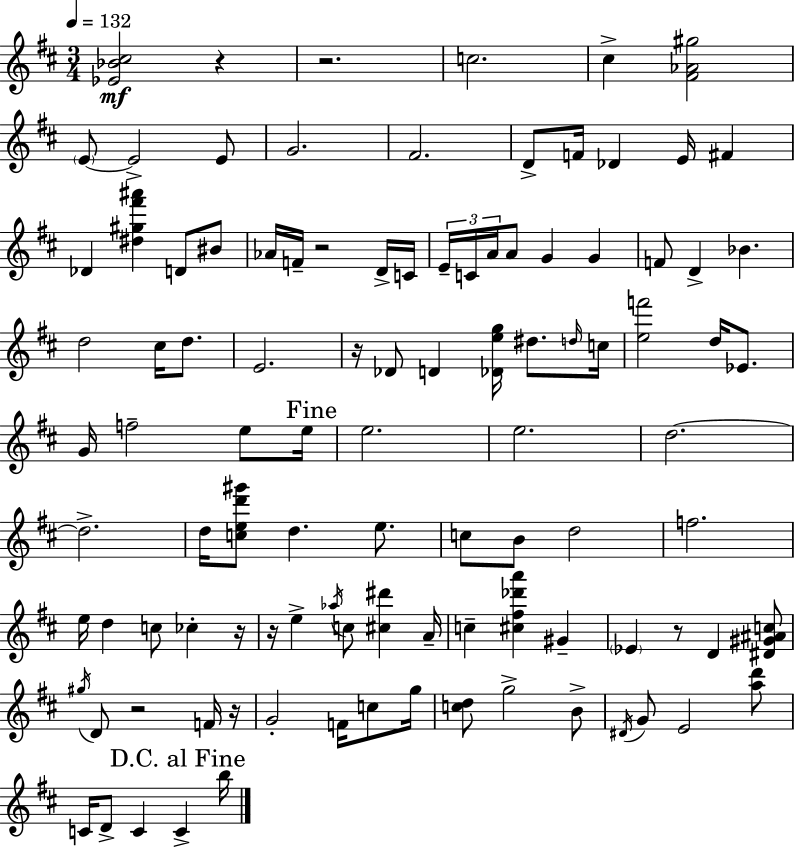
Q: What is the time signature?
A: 3/4